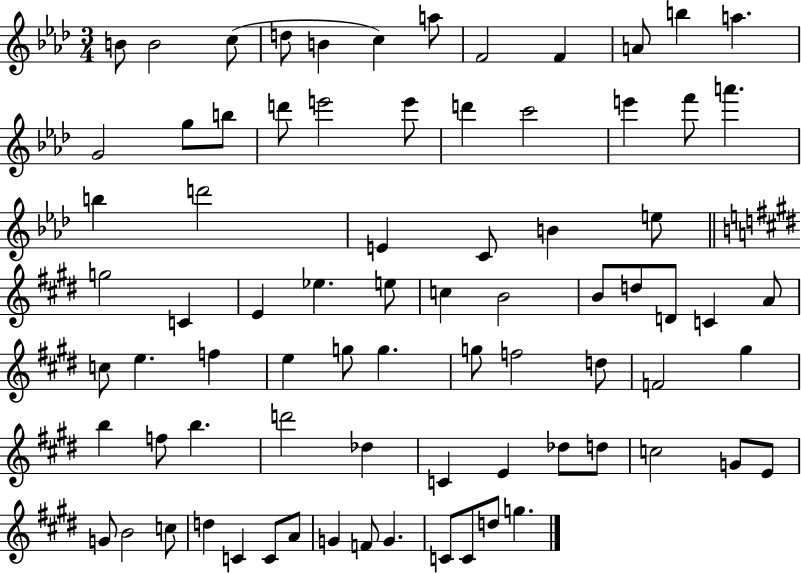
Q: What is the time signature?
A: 3/4